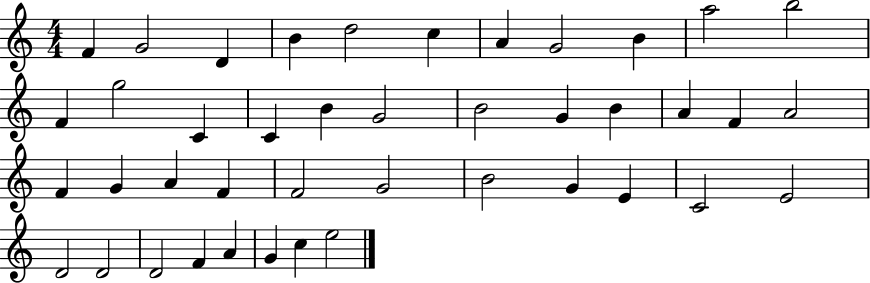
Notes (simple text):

F4/q G4/h D4/q B4/q D5/h C5/q A4/q G4/h B4/q A5/h B5/h F4/q G5/h C4/q C4/q B4/q G4/h B4/h G4/q B4/q A4/q F4/q A4/h F4/q G4/q A4/q F4/q F4/h G4/h B4/h G4/q E4/q C4/h E4/h D4/h D4/h D4/h F4/q A4/q G4/q C5/q E5/h